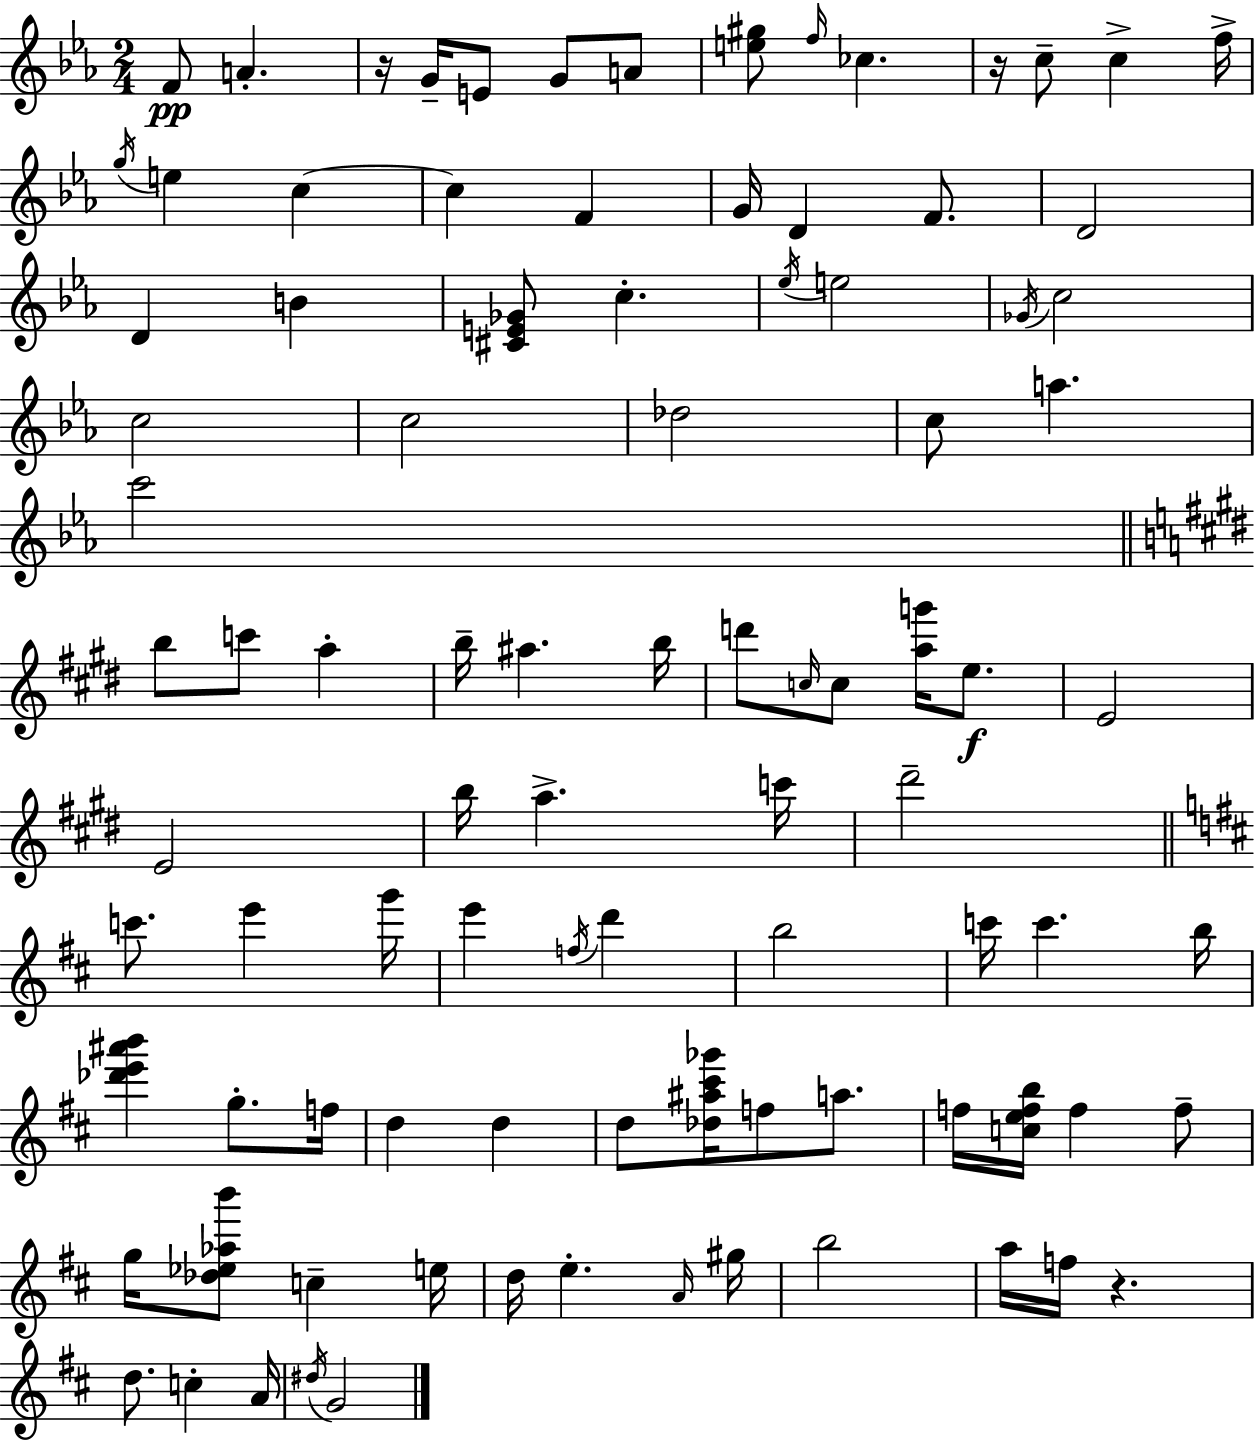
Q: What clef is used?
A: treble